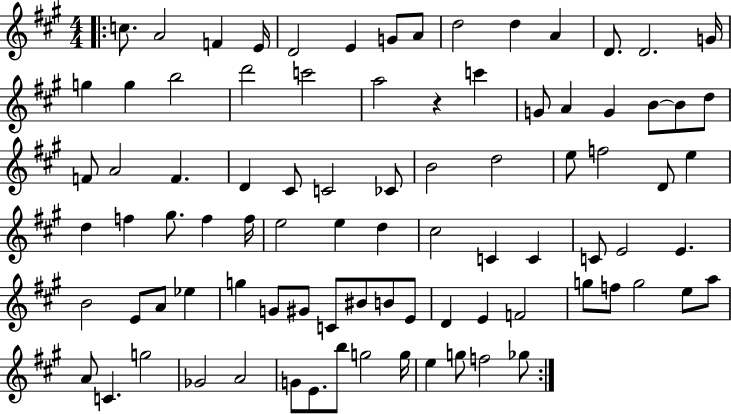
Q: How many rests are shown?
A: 1